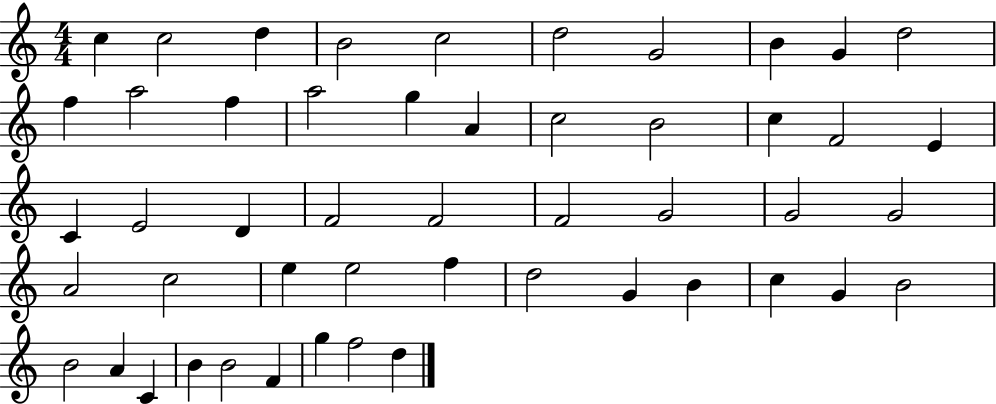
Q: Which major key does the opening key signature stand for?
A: C major